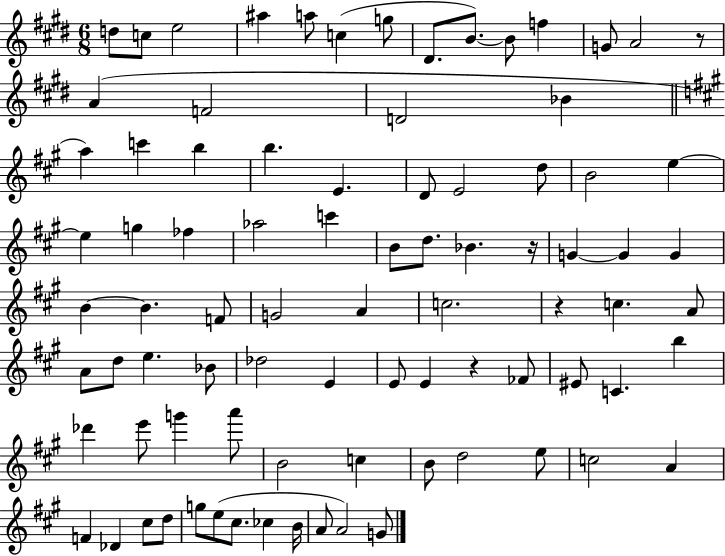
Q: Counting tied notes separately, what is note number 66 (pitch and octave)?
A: D5